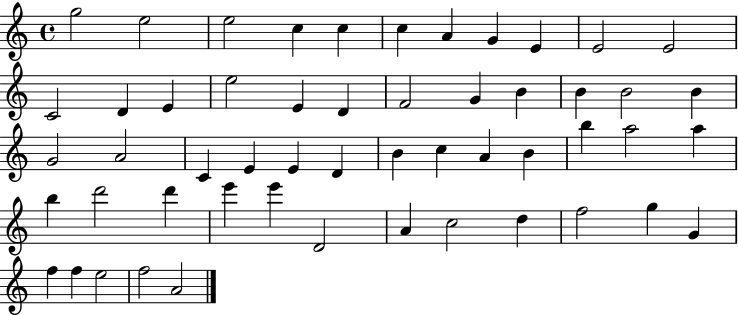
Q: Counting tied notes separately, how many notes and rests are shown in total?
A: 53